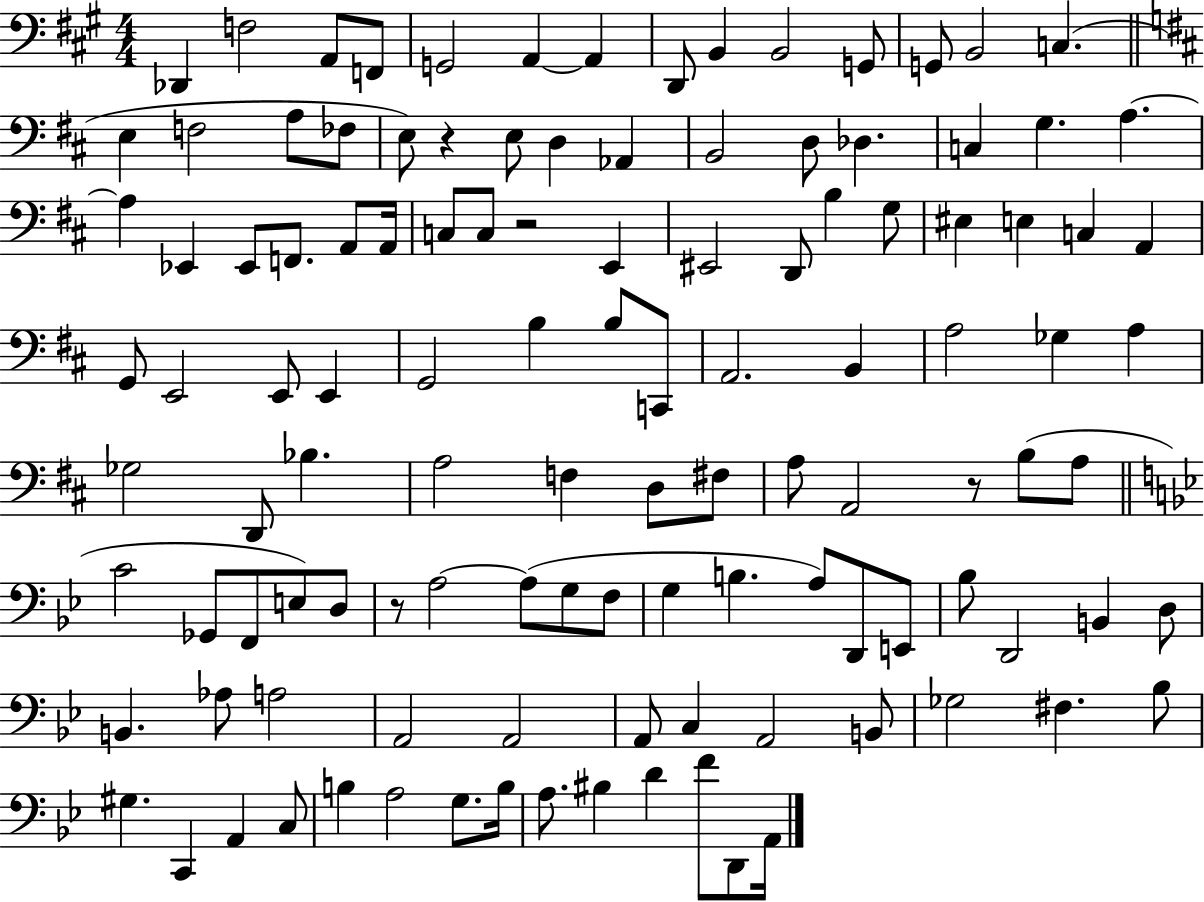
{
  \clef bass
  \numericTimeSignature
  \time 4/4
  \key a \major
  des,4 f2 a,8 f,8 | g,2 a,4~ a,4 | d,8 b,4 b,2 g,8 | g,8 b,2 c4.( | \break \bar "||" \break \key b \minor e4 f2 a8 fes8 | e8) r4 e8 d4 aes,4 | b,2 d8 des4. | c4 g4. a4.~ | \break a4 ees,4 ees,8 f,8. a,8 a,16 | c8 c8 r2 e,4 | eis,2 d,8 b4 g8 | eis4 e4 c4 a,4 | \break g,8 e,2 e,8 e,4 | g,2 b4 b8 c,8 | a,2. b,4 | a2 ges4 a4 | \break ges2 d,8 bes4. | a2 f4 d8 fis8 | a8 a,2 r8 b8( a8 | \bar "||" \break \key g \minor c'2 ges,8 f,8 e8) d8 | r8 a2~ a8( g8 f8 | g4 b4. a8) d,8 e,8 | bes8 d,2 b,4 d8 | \break b,4. aes8 a2 | a,2 a,2 | a,8 c4 a,2 b,8 | ges2 fis4. bes8 | \break gis4. c,4 a,4 c8 | b4 a2 g8. b16 | a8. bis4 d'4 f'8 d,8 a,16 | \bar "|."
}